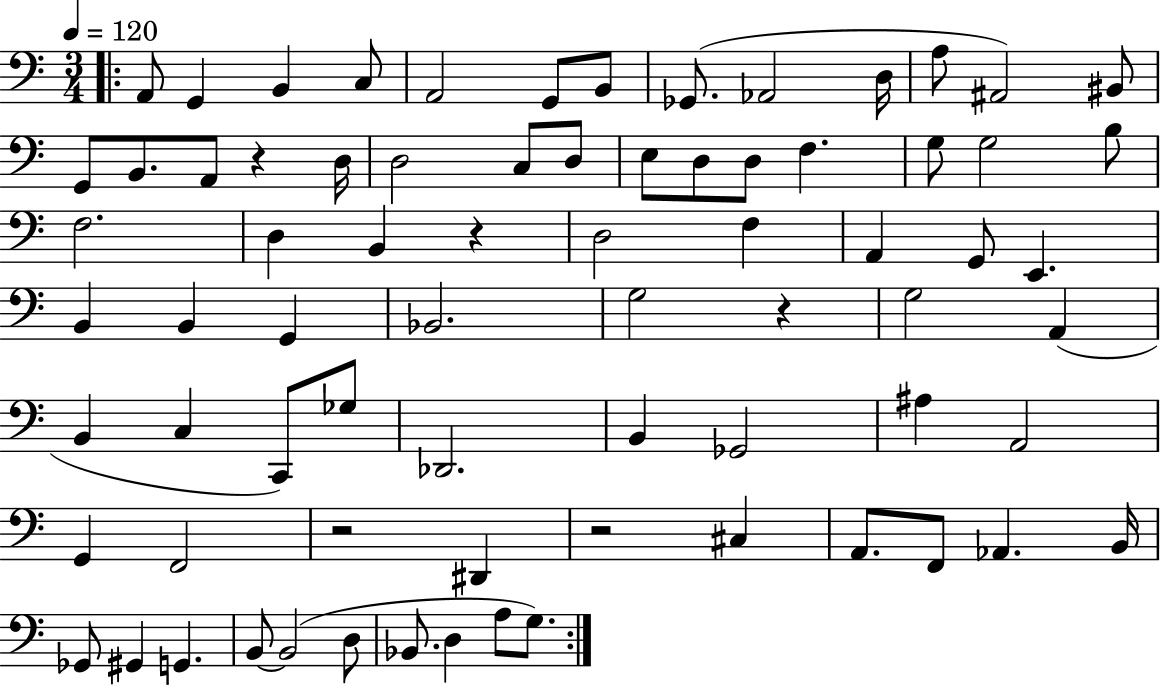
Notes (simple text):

A2/e G2/q B2/q C3/e A2/h G2/e B2/e Gb2/e. Ab2/h D3/s A3/e A#2/h B#2/e G2/e B2/e. A2/e R/q D3/s D3/h C3/e D3/e E3/e D3/e D3/e F3/q. G3/e G3/h B3/e F3/h. D3/q B2/q R/q D3/h F3/q A2/q G2/e E2/q. B2/q B2/q G2/q Bb2/h. G3/h R/q G3/h A2/q B2/q C3/q C2/e Gb3/e Db2/h. B2/q Gb2/h A#3/q A2/h G2/q F2/h R/h D#2/q R/h C#3/q A2/e. F2/e Ab2/q. B2/s Gb2/e G#2/q G2/q. B2/e B2/h D3/e Bb2/e. D3/q A3/e G3/e.